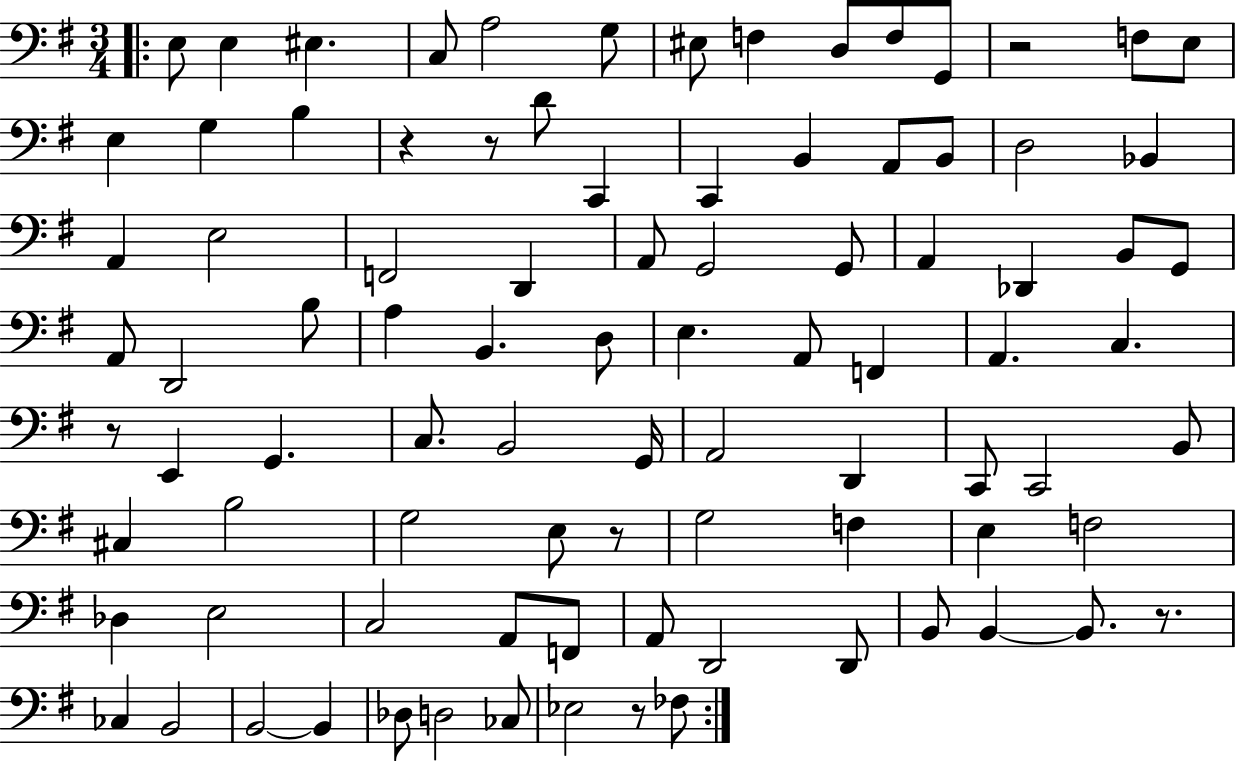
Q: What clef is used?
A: bass